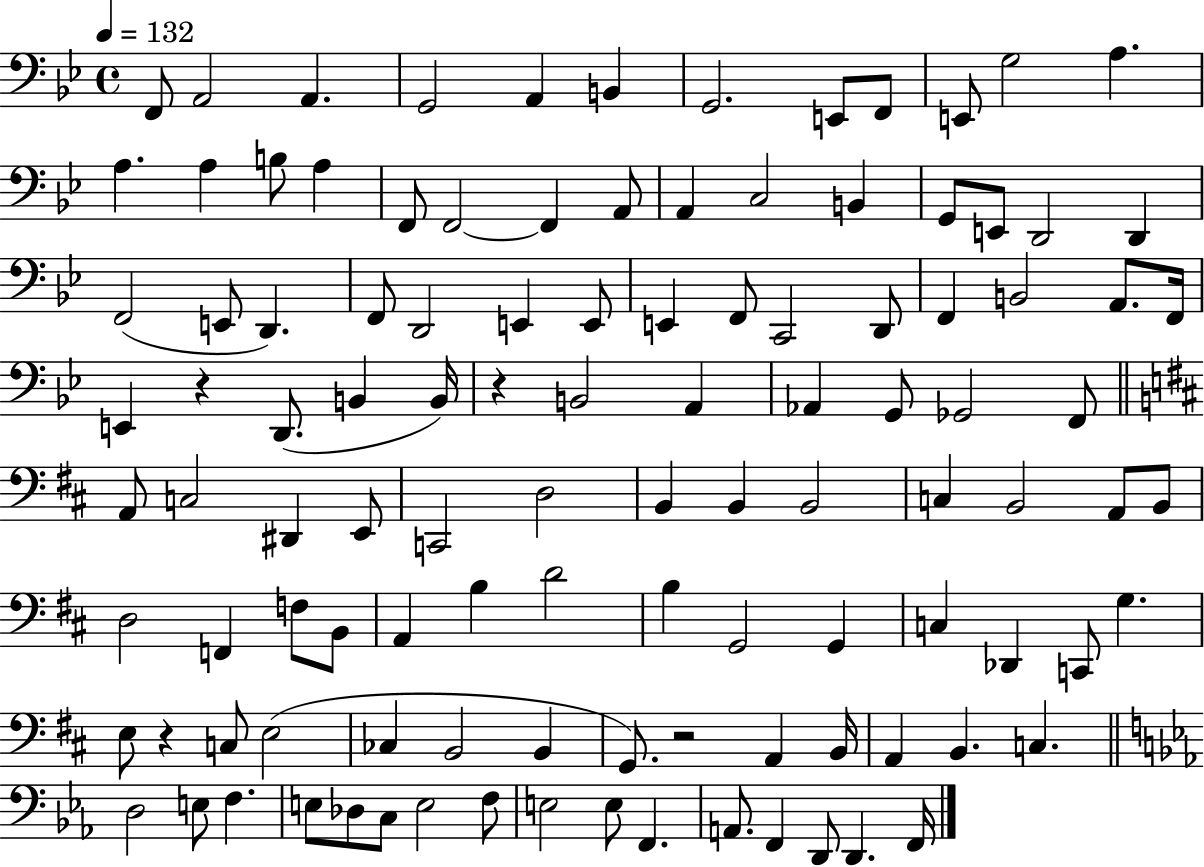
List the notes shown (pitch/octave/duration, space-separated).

F2/e A2/h A2/q. G2/h A2/q B2/q G2/h. E2/e F2/e E2/e G3/h A3/q. A3/q. A3/q B3/e A3/q F2/e F2/h F2/q A2/e A2/q C3/h B2/q G2/e E2/e D2/h D2/q F2/h E2/e D2/q. F2/e D2/h E2/q E2/e E2/q F2/e C2/h D2/e F2/q B2/h A2/e. F2/s E2/q R/q D2/e. B2/q B2/s R/q B2/h A2/q Ab2/q G2/e Gb2/h F2/e A2/e C3/h D#2/q E2/e C2/h D3/h B2/q B2/q B2/h C3/q B2/h A2/e B2/e D3/h F2/q F3/e B2/e A2/q B3/q D4/h B3/q G2/h G2/q C3/q Db2/q C2/e G3/q. E3/e R/q C3/e E3/h Cb3/q B2/h B2/q G2/e. R/h A2/q B2/s A2/q B2/q. C3/q. D3/h E3/e F3/q. E3/e Db3/e C3/e E3/h F3/e E3/h E3/e F2/q. A2/e. F2/q D2/e D2/q. F2/s